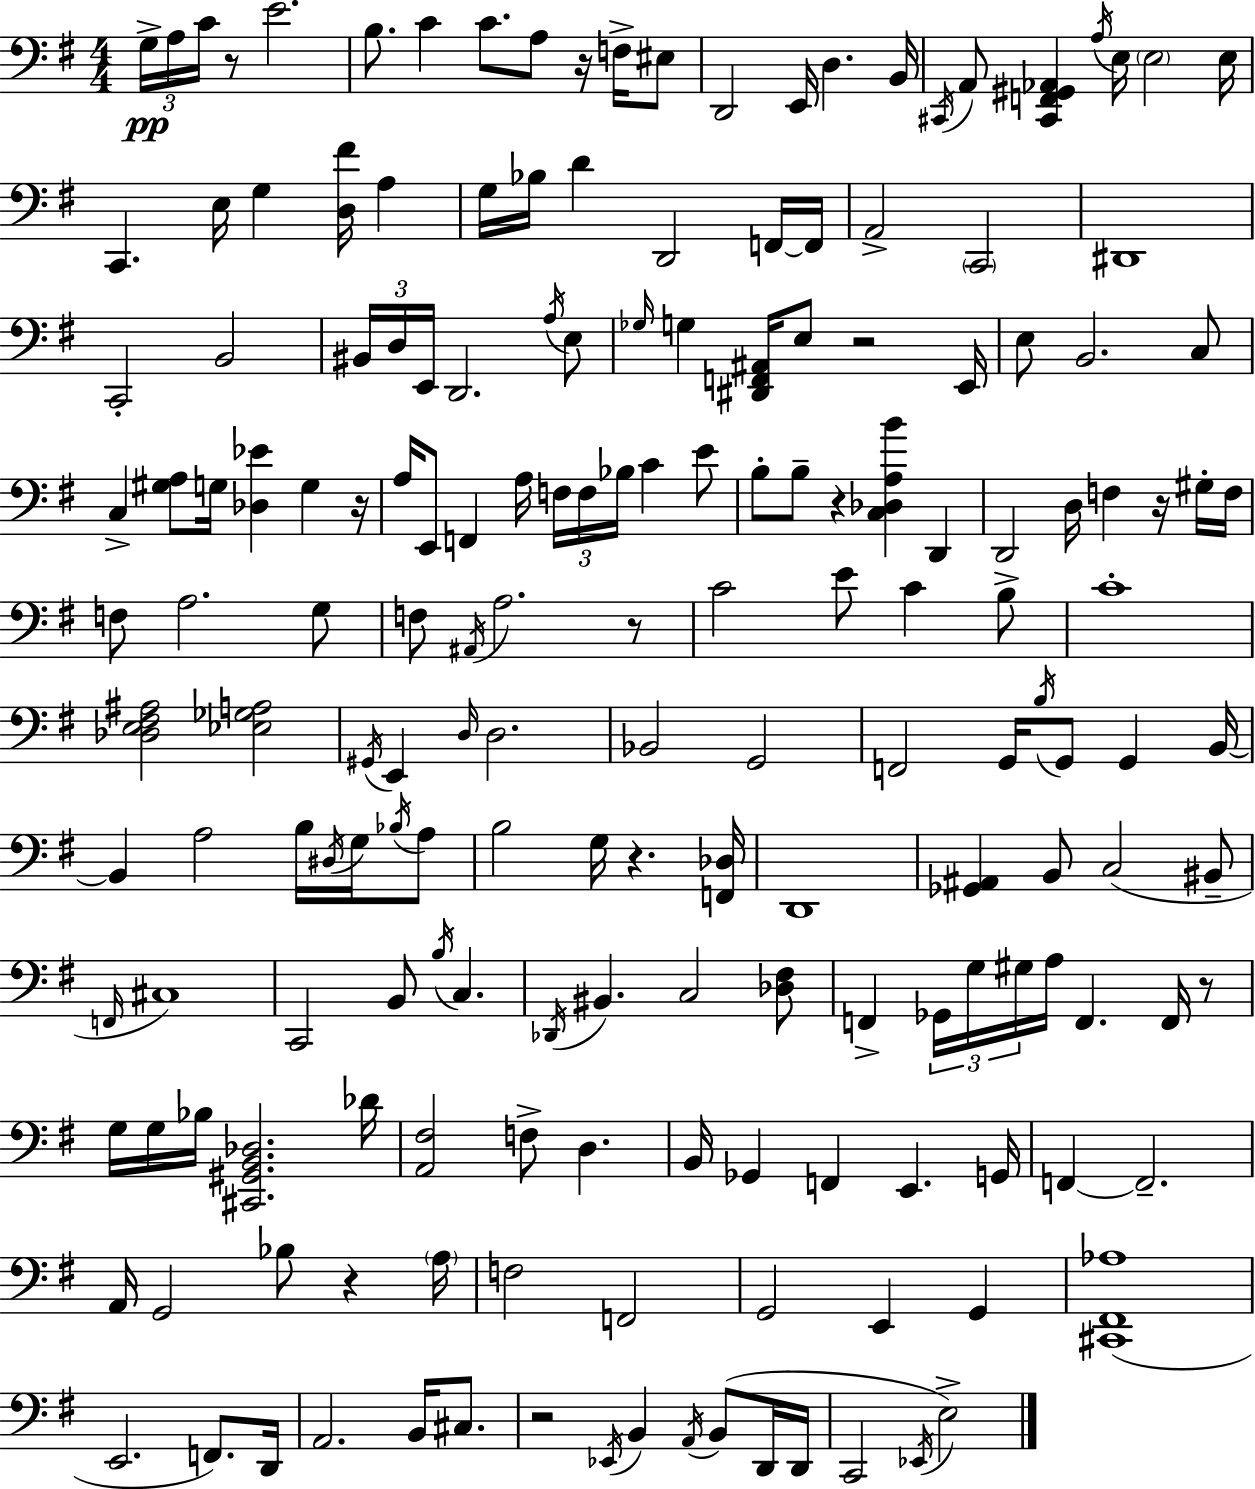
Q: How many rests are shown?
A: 11